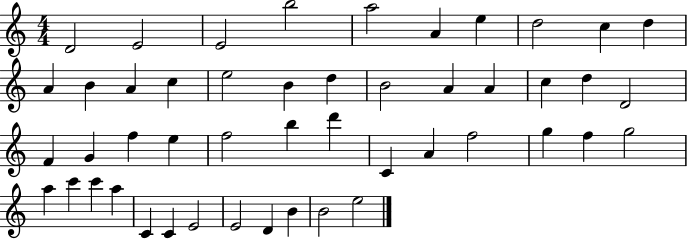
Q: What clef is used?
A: treble